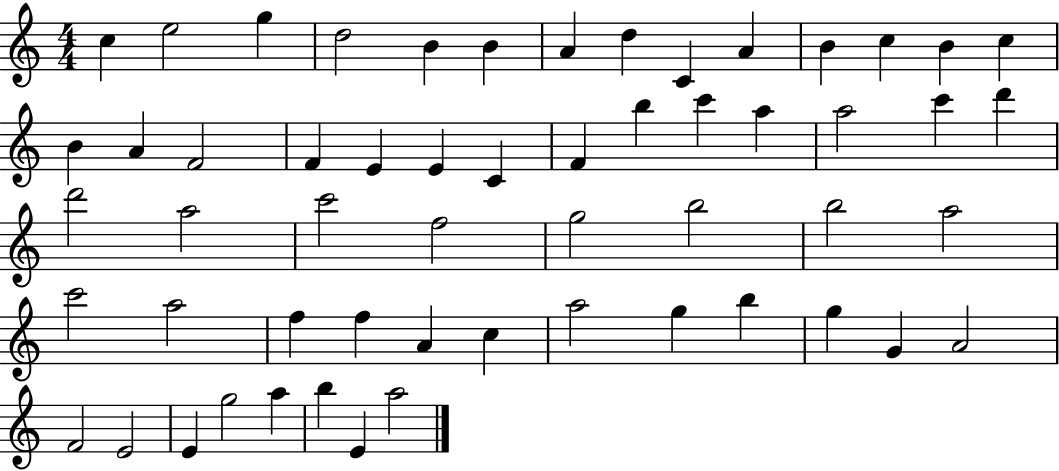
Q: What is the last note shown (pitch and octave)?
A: A5